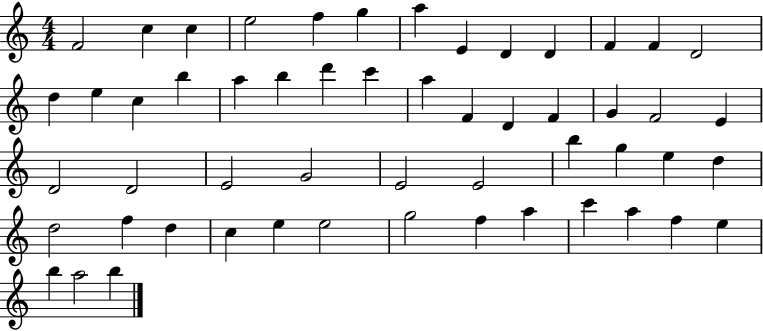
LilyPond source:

{
  \clef treble
  \numericTimeSignature
  \time 4/4
  \key c \major
  f'2 c''4 c''4 | e''2 f''4 g''4 | a''4 e'4 d'4 d'4 | f'4 f'4 d'2 | \break d''4 e''4 c''4 b''4 | a''4 b''4 d'''4 c'''4 | a''4 f'4 d'4 f'4 | g'4 f'2 e'4 | \break d'2 d'2 | e'2 g'2 | e'2 e'2 | b''4 g''4 e''4 d''4 | \break d''2 f''4 d''4 | c''4 e''4 e''2 | g''2 f''4 a''4 | c'''4 a''4 f''4 e''4 | \break b''4 a''2 b''4 | \bar "|."
}